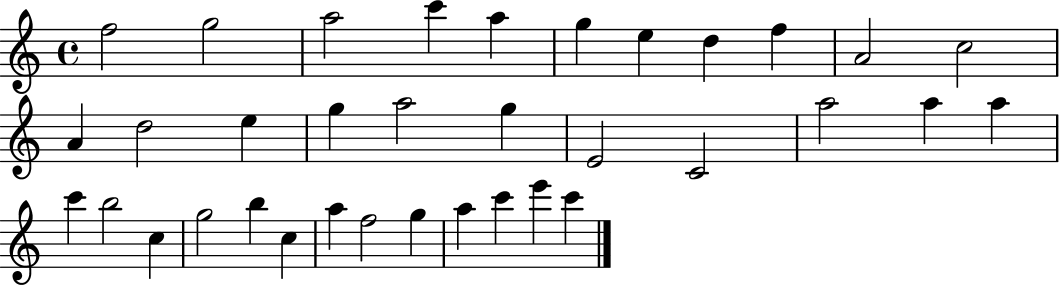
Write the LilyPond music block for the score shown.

{
  \clef treble
  \time 4/4
  \defaultTimeSignature
  \key c \major
  f''2 g''2 | a''2 c'''4 a''4 | g''4 e''4 d''4 f''4 | a'2 c''2 | \break a'4 d''2 e''4 | g''4 a''2 g''4 | e'2 c'2 | a''2 a''4 a''4 | \break c'''4 b''2 c''4 | g''2 b''4 c''4 | a''4 f''2 g''4 | a''4 c'''4 e'''4 c'''4 | \break \bar "|."
}